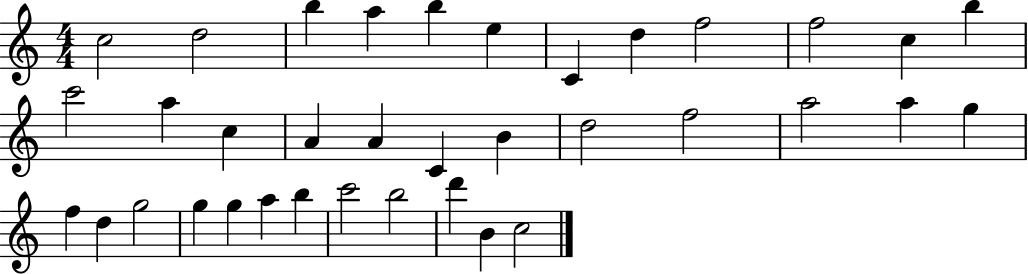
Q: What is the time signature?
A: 4/4